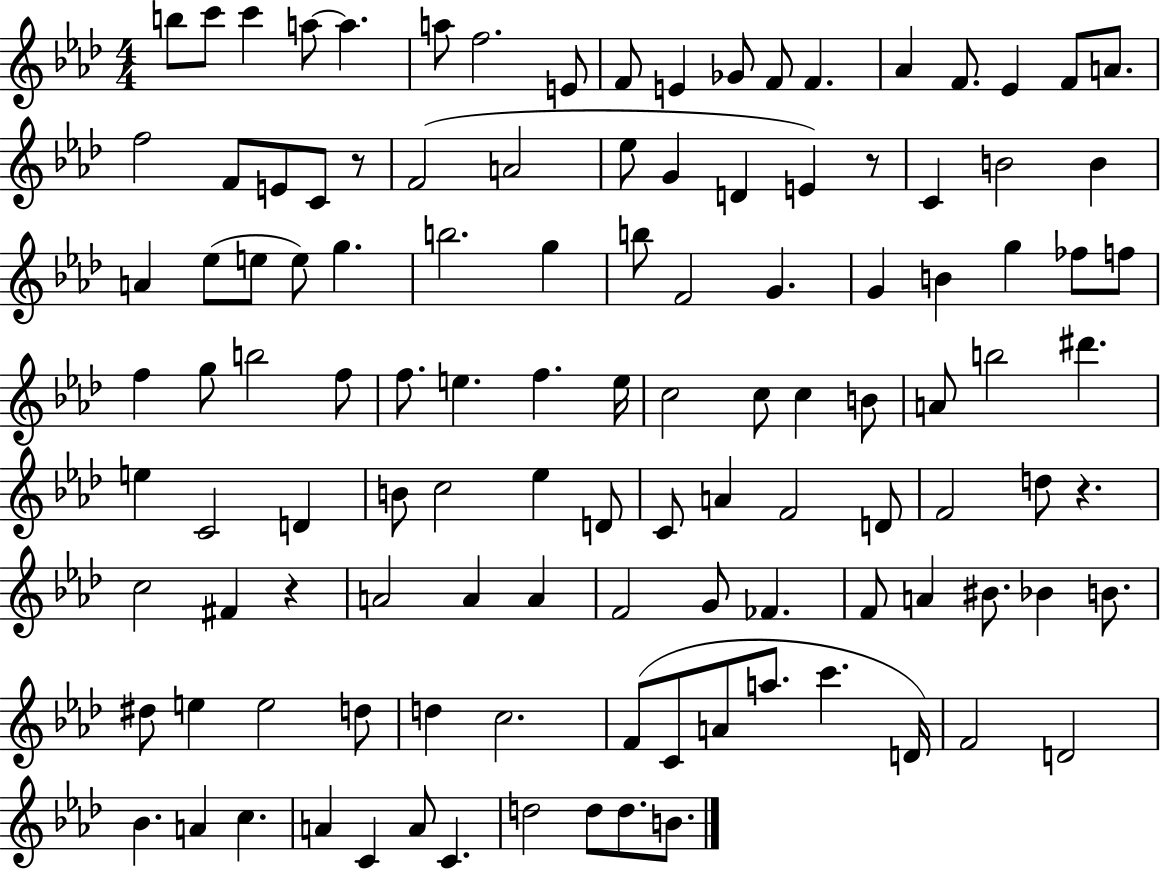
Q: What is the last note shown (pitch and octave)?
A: B4